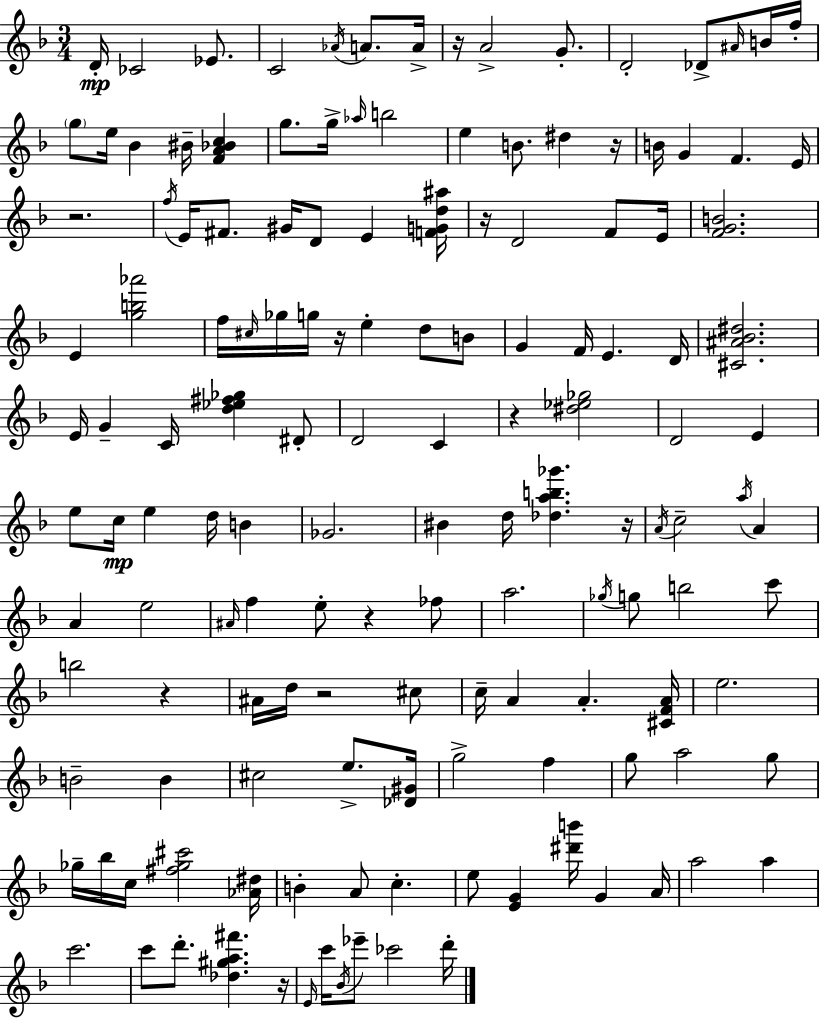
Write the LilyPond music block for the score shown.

{
  \clef treble
  \numericTimeSignature
  \time 3/4
  \key d \minor
  d'16-.\mp ces'2 ees'8. | c'2 \acciaccatura { aes'16 } a'8. a'16-> | r16 a'2-> g'8.-. | d'2-. des'8-> \grace { ais'16 } b'16 f''16-. | \break \parenthesize g''8 e''16 bes'4 bis'16-- <f' a' bes' c''>4 | g''8. g''16-> \grace { aes''16 } b''2 | e''4 b'8. dis''4 r16 | b'16 g'4 f'4. e'16 | \break r2. | \acciaccatura { f''16 } e'16 fis'8. gis'16 d'8 e'4 <f' g' d'' ais''>16 | r16 d'2 f'8 e'16 | <f' g' b'>2. | \break e'4 <g'' b'' aes'''>2 | f''16 \grace { cis''16 } ges''16 g''16 r16 e''4-. d''8 b'8 | g'4 f'16 e'4. d'16 | <cis' ais' bes' dis''>2. | \break e'16 g'4-- c'16 <d'' ees'' fis'' ges''>4 dis'8-. | d'2 c'4 | r4 <dis'' ees'' ges''>2 | d'2 e'4 | \break e''8 c''16\mp e''4 d''16 b'4 | ges'2. | bis'4 d''16 <des'' a'' b'' ges'''>4. r16 | \acciaccatura { a'16 } c''2-- \acciaccatura { a''16 } a'4 | \break a'4 e''2 | \grace { ais'16 } f''4 e''8-. r4 fes''8 | a''2. | \acciaccatura { ges''16 } g''8 b''2 c'''8 | \break b''2 r4 | ais'16 d''16 r2 cis''8 | c''16-- a'4 a'4.-. <cis' f' a'>16 | e''2. | \break b'2-- b'4 | cis''2 e''8.-> <des' gis'>16 | g''2-> f''4 | g''8 a''2 g''8 | \break ges''16-- bes''16 c''16 <fis'' ges'' cis'''>2 <aes' dis''>16 | b'4-. a'8 c''4.-. | e''8 <e' g'>4 <dis''' b'''>16 g'4 a'16 | a''2 a''4 | \break c'''2. | c'''8 d'''8.-. <des'' gis'' a'' fis'''>4. r16 | \grace { e'16 } c'''16 \acciaccatura { bes'16 } ees'''8-- ces'''2 d'''16-. | \bar "|."
}